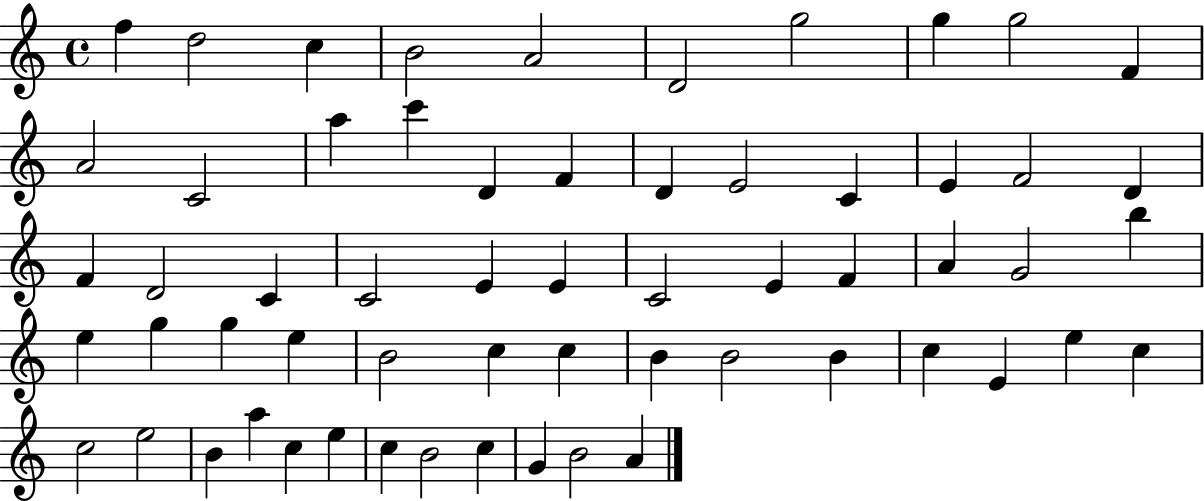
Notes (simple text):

F5/q D5/h C5/q B4/h A4/h D4/h G5/h G5/q G5/h F4/q A4/h C4/h A5/q C6/q D4/q F4/q D4/q E4/h C4/q E4/q F4/h D4/q F4/q D4/h C4/q C4/h E4/q E4/q C4/h E4/q F4/q A4/q G4/h B5/q E5/q G5/q G5/q E5/q B4/h C5/q C5/q B4/q B4/h B4/q C5/q E4/q E5/q C5/q C5/h E5/h B4/q A5/q C5/q E5/q C5/q B4/h C5/q G4/q B4/h A4/q